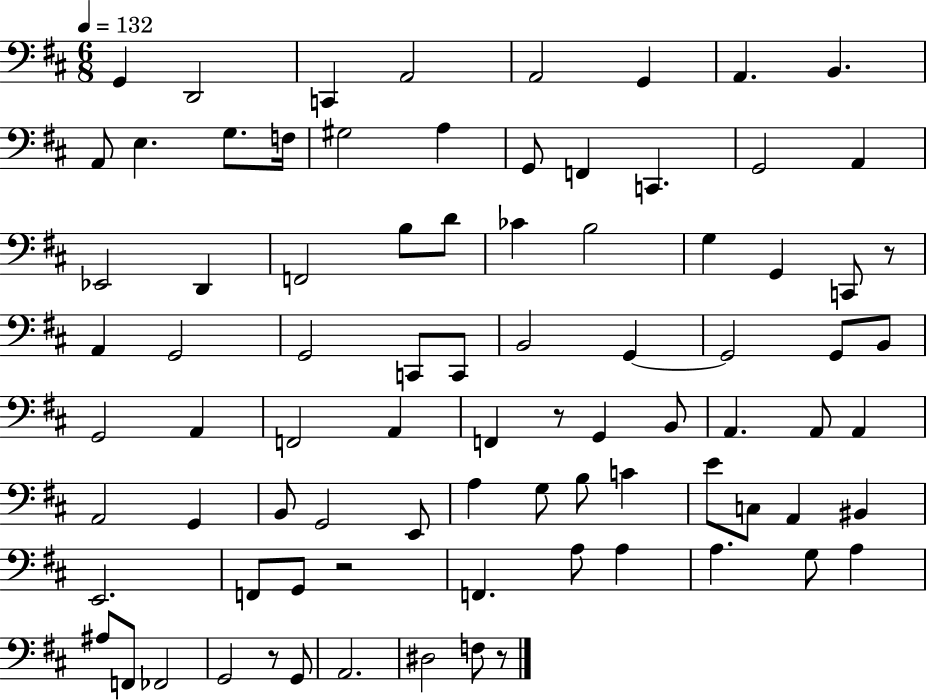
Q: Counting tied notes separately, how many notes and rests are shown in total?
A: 84